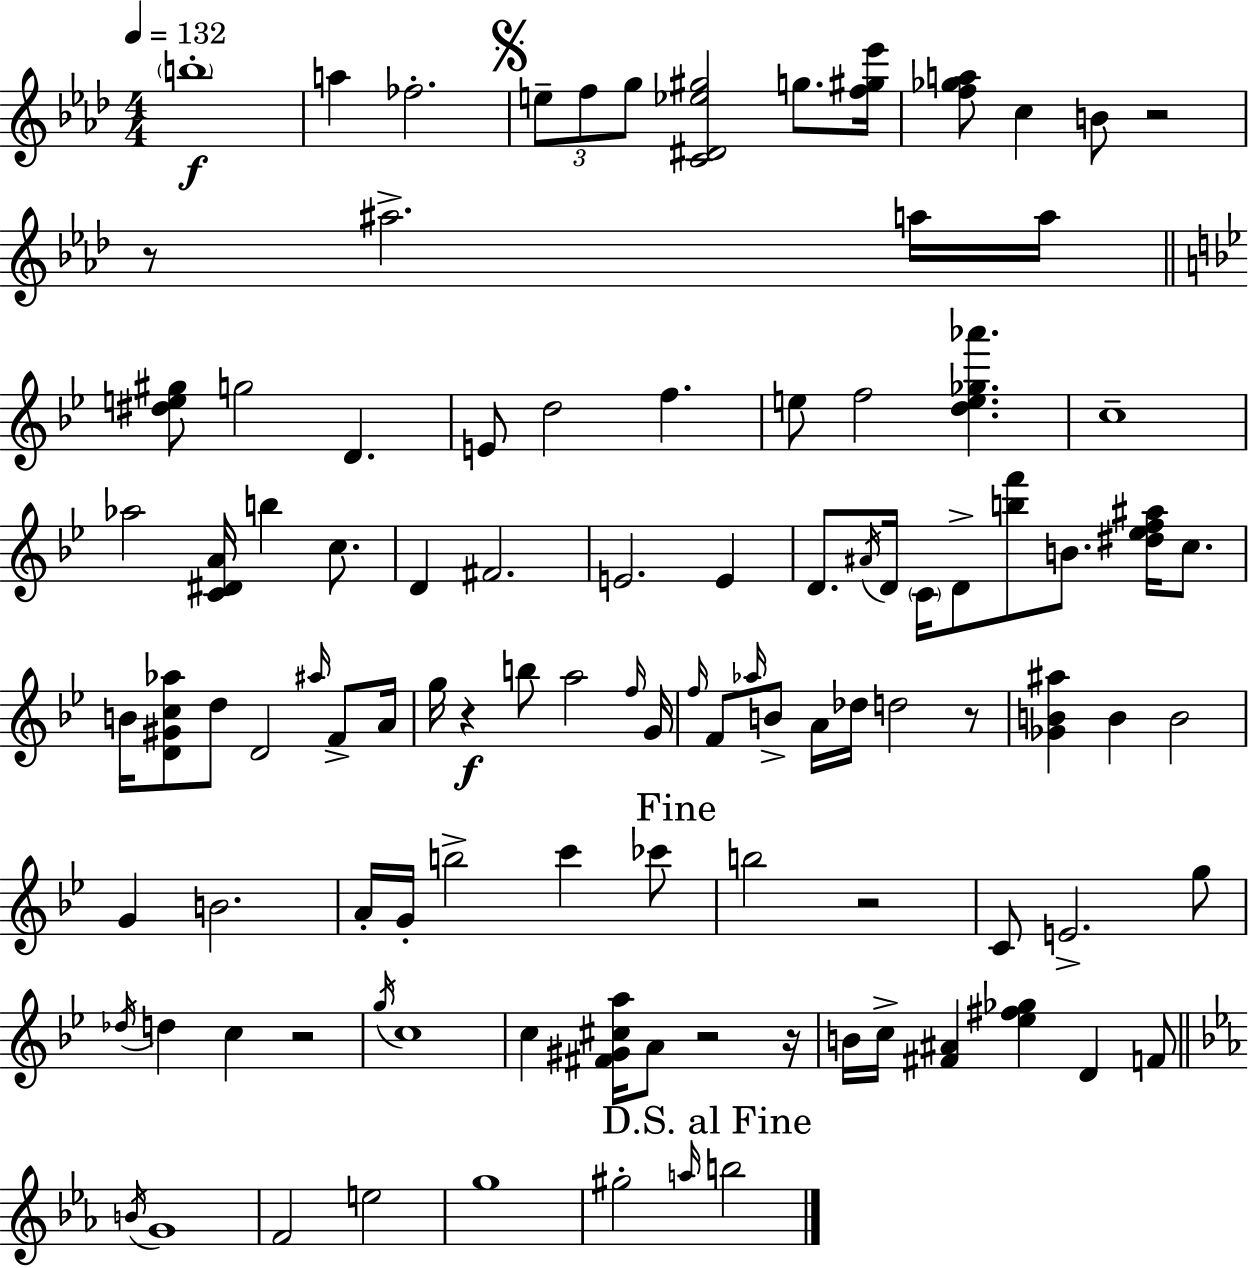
B5/w A5/q Fb5/h. 3(E5/e F5/e G5/e) [C4,D#4,Eb5,G#5]/h G5/e. [F5,G#5,Eb6]/s [F5,Gb5,A5]/e C5/q B4/e R/h R/e A#5/h. A5/s A5/s [D#5,E5,G#5]/e G5/h D4/q. E4/e D5/h F5/q. E5/e F5/h [D5,E5,Gb5,Ab6]/q. C5/w Ab5/h [C4,D#4,A4]/s B5/q C5/e. D4/q F#4/h. E4/h. E4/q D4/e. {A#4/s} D4/s C4/s D4/e [B5,F6]/e B4/e. [D#5,Eb5,F5,A#5]/s C5/e. B4/s [D4,G#4,C5,Ab5]/e D5/e D4/h {A#5/s} F4/e A4/s G5/s R/q B5/e A5/h {F5/s} G4/s {F5/s} F4/e {Ab5/s} B4/e A4/s Db5/s D5/h R/e [Gb4,B4,A#5]/q B4/q B4/h G4/q B4/h. A4/s G4/s B5/h C6/q Cb6/e B5/h R/h C4/e E4/h. G5/e {Db5/s} D5/q C5/q R/h {G5/s} C5/w C5/q [F#4,G#4,C#5,A5]/s A4/e R/h R/s B4/s C5/s [F#4,A#4]/q [Eb5,F#5,Gb5]/q D4/q F4/e {B4/s} G4/w F4/h E5/h G5/w G#5/h {A5/s} B5/h